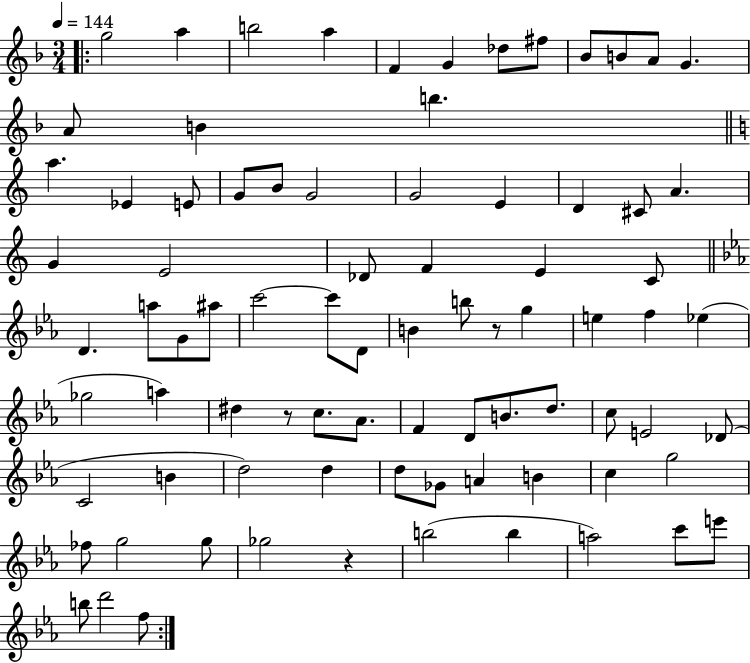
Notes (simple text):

G5/h A5/q B5/h A5/q F4/q G4/q Db5/e F#5/e Bb4/e B4/e A4/e G4/q. A4/e B4/q B5/q. A5/q. Eb4/q E4/e G4/e B4/e G4/h G4/h E4/q D4/q C#4/e A4/q. G4/q E4/h Db4/e F4/q E4/q C4/e D4/q. A5/e G4/e A#5/e C6/h C6/e D4/e B4/q B5/e R/e G5/q E5/q F5/q Eb5/q Gb5/h A5/q D#5/q R/e C5/e. Ab4/e. F4/q D4/e B4/e. D5/e. C5/e E4/h Db4/e C4/h B4/q D5/h D5/q D5/e Gb4/e A4/q B4/q C5/q G5/h Fb5/e G5/h G5/e Gb5/h R/q B5/h B5/q A5/h C6/e E6/e B5/e D6/h F5/e